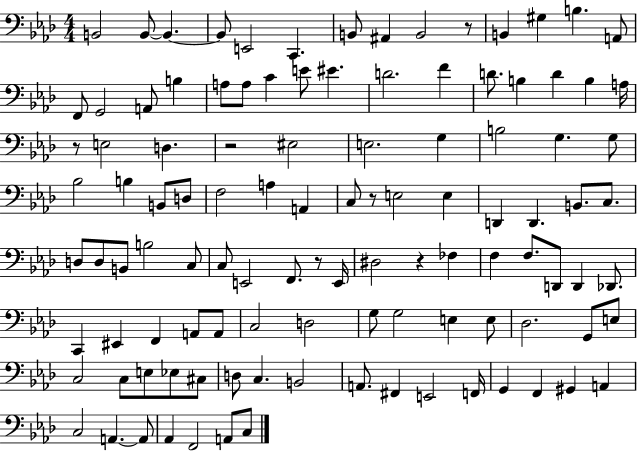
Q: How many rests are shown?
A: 6